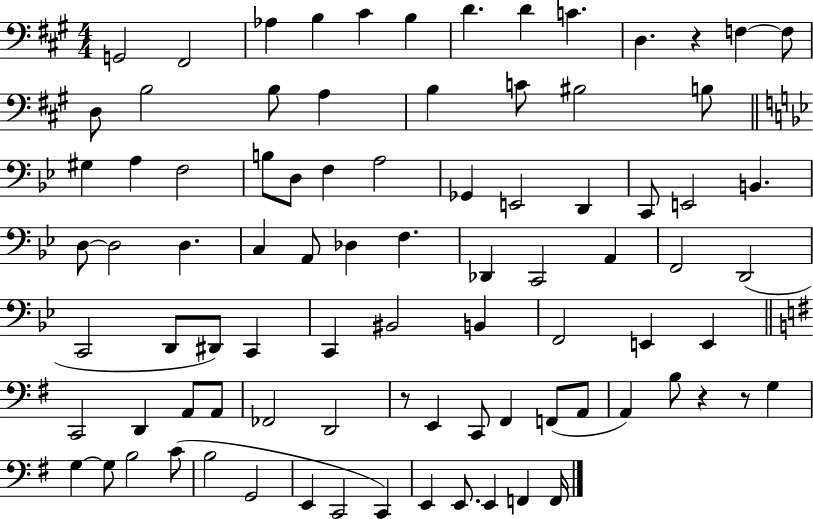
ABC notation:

X:1
T:
M:4/4
L:1/8
K:A clef=bass
=G,,4 F,,4 | _A,2 B,2 C2 B,2 | D3 D2 =C3 | D,3 z2 =F,2- =F, |
D, B,4 B, A,2 | B,2 =C ^B,4 =B, ||
K:Bb clef=bass
^G,2 A,2 F,4 | =B, D, F,2 A,4 | _G,,2 =E,,4 D,,2 | C,, =E,,4 =B,,3 |
D,- D,4 D,3 | C,2 A,, _D,2 F,3 | _D,,2 C,,4 A,,2 | F,,4 (D,,4 |
C,,4 D,, ^D,,) C,,2 | C,,2 ^B,,4 =B,,2 | F,,4 =E,,2 =E,,2 ||
K:G clef=bass
C,,4 D,,2 A,, A,, | _F,,4 D,,4 | z E,,2 C,, F,,2 (=F,, A,, | A,,2) B, z2 z G,2 |
G,2- G, B,4 (C | B,4 G,,4 | E,,2 C,,4 C,,2) | E,,2 E,,3/2 E,,2 =F,,2 =F,,/2 |]